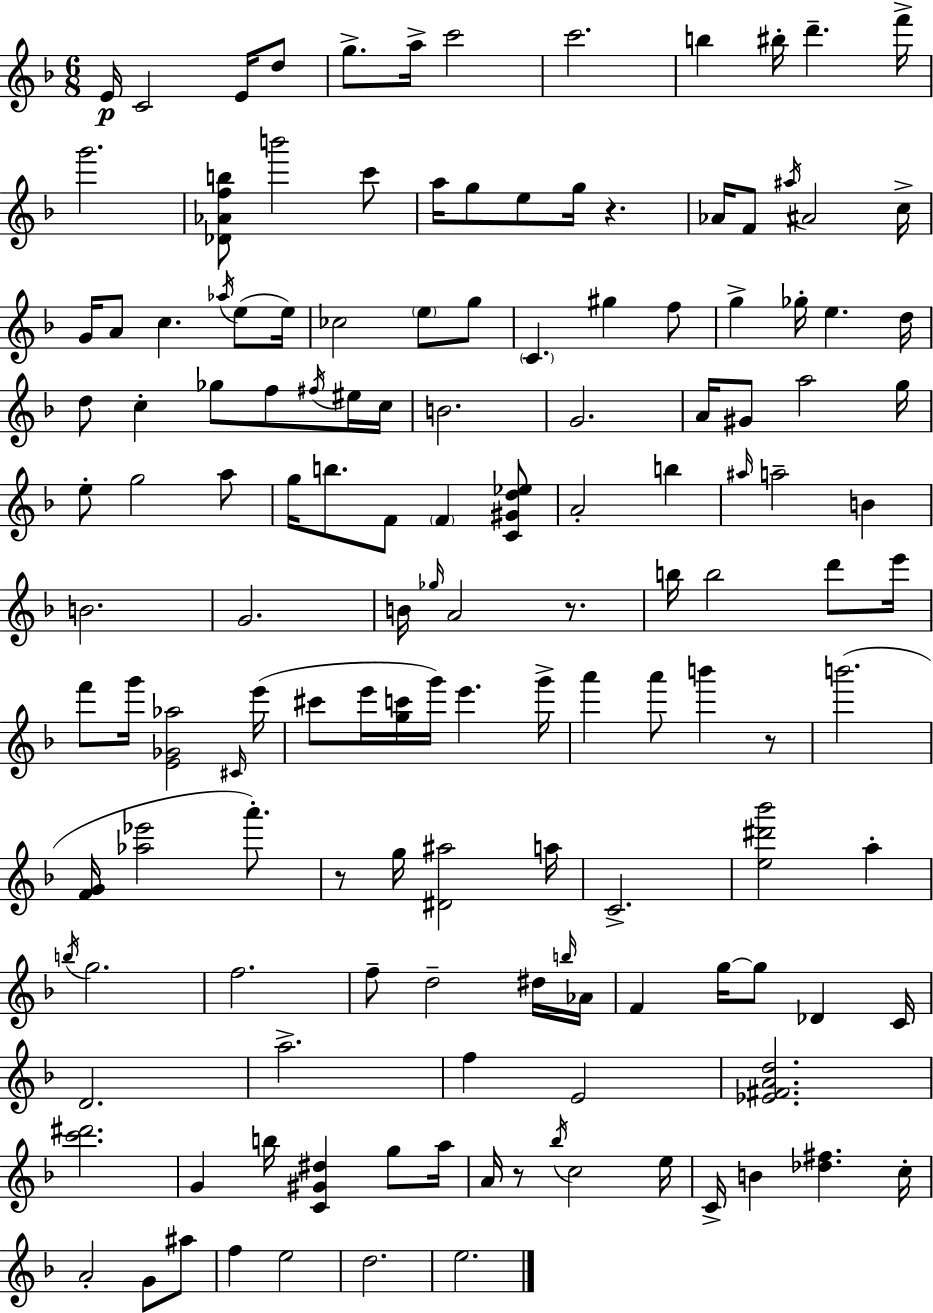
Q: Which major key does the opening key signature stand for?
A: F major